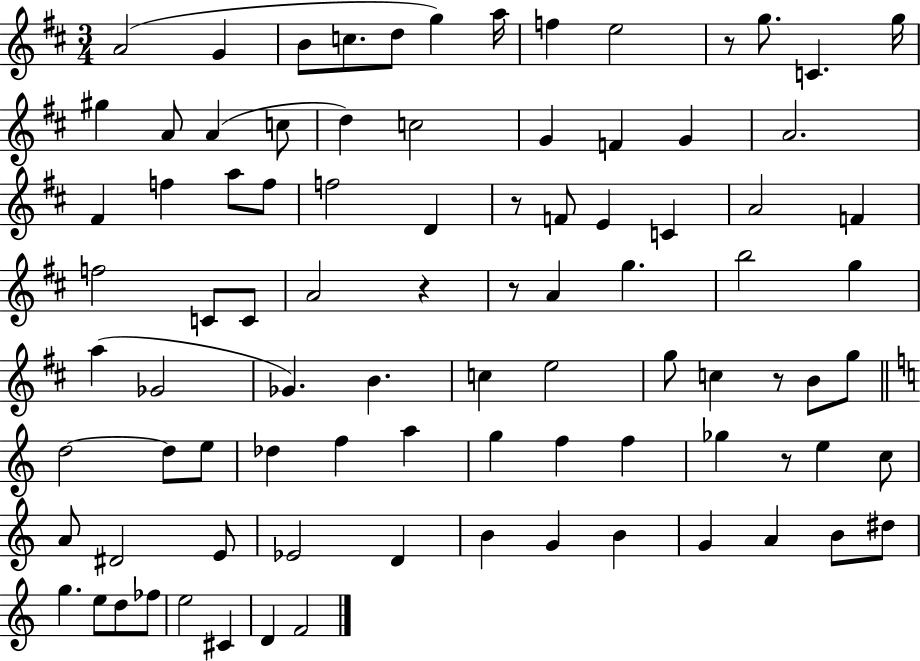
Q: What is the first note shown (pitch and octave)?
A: A4